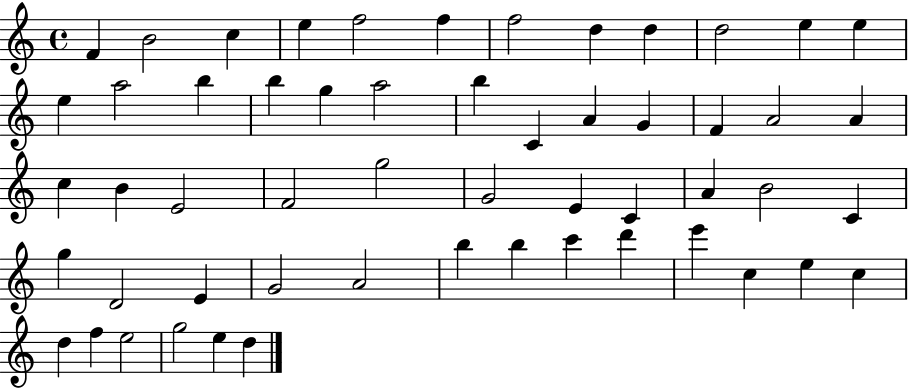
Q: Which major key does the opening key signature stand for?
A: C major